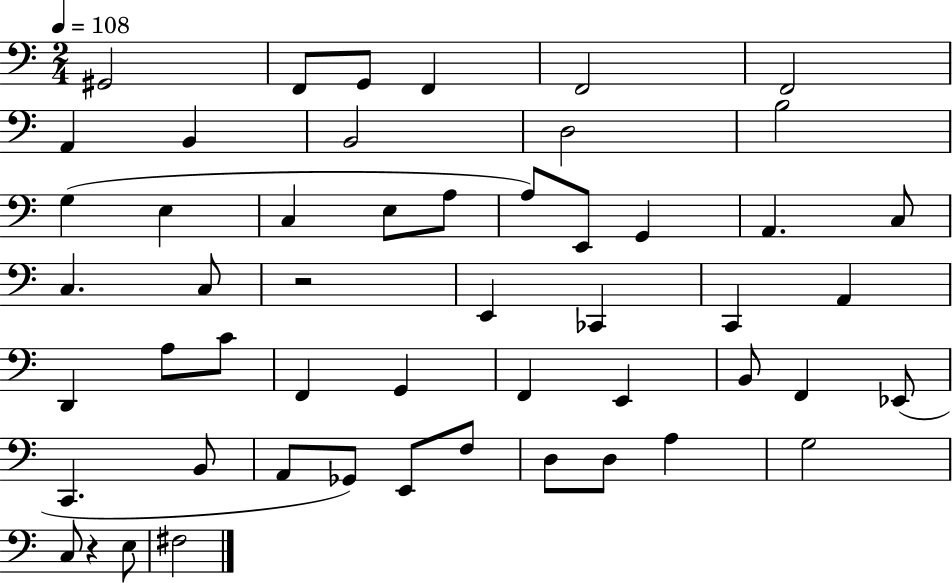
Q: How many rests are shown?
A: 2